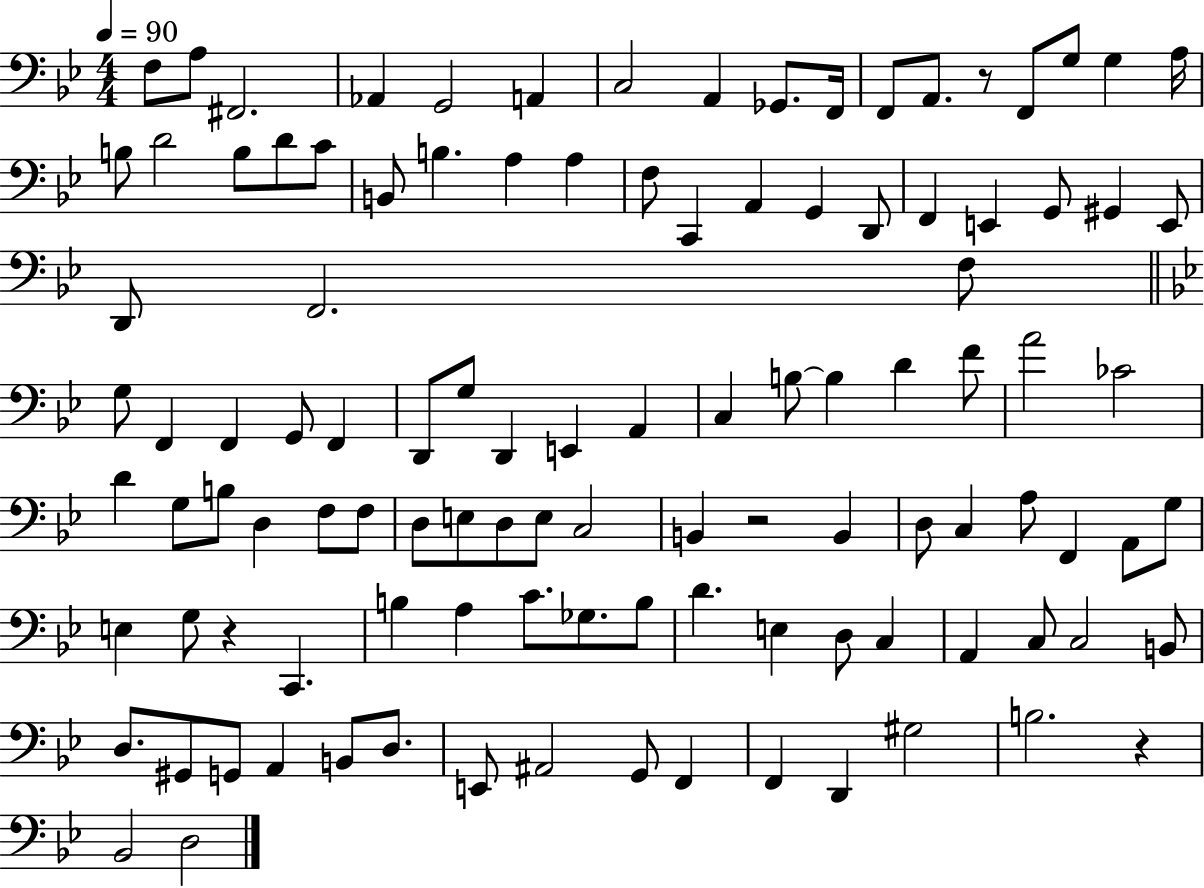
{
  \clef bass
  \numericTimeSignature
  \time 4/4
  \key bes \major
  \tempo 4 = 90
  f8 a8 fis,2. | aes,4 g,2 a,4 | c2 a,4 ges,8. f,16 | f,8 a,8. r8 f,8 g8 g4 a16 | \break b8 d'2 b8 d'8 c'8 | b,8 b4. a4 a4 | f8 c,4 a,4 g,4 d,8 | f,4 e,4 g,8 gis,4 e,8 | \break d,8 f,2. f8 | \bar "||" \break \key bes \major g8 f,4 f,4 g,8 f,4 | d,8 g8 d,4 e,4 a,4 | c4 b8~ b4 d'4 f'8 | a'2 ces'2 | \break d'4 g8 b8 d4 f8 f8 | d8 e8 d8 e8 c2 | b,4 r2 b,4 | d8 c4 a8 f,4 a,8 g8 | \break e4 g8 r4 c,4. | b4 a4 c'8. ges8. b8 | d'4. e4 d8 c4 | a,4 c8 c2 b,8 | \break d8. gis,8 g,8 a,4 b,8 d8. | e,8 ais,2 g,8 f,4 | f,4 d,4 gis2 | b2. r4 | \break bes,2 d2 | \bar "|."
}